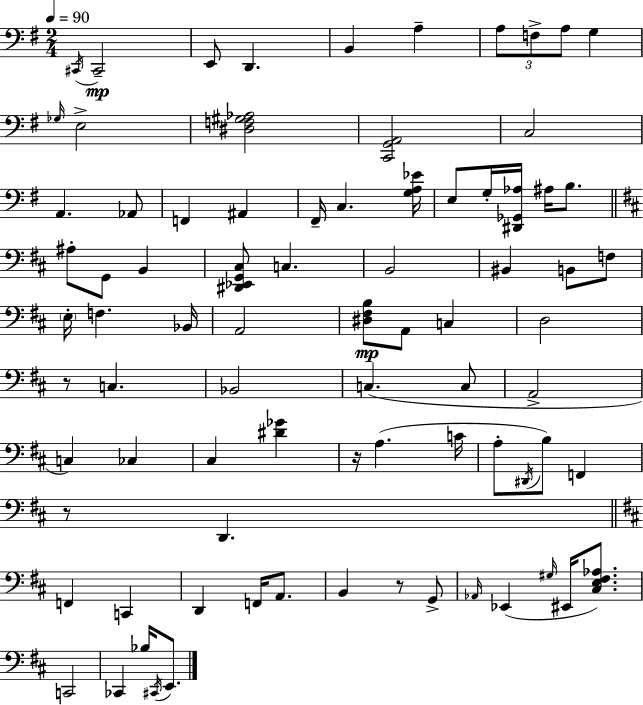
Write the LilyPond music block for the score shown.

{
  \clef bass
  \numericTimeSignature
  \time 2/4
  \key e \minor
  \tempo 4 = 90
  \acciaccatura { cis,16 }\mp cis,2-- | e,8 d,4. | b,4 a4-- | \tuplet 3/2 { a8 f8-> a8 } g4 | \break \grace { ges16 } e2-> | <dis f gis aes>2 | <c, g, a,>2 | c2 | \break a,4. aes,8 | f,4 ais,4 | fis,16-- c4. <g a ees'>16 | e8 g16-. <dis, ges, aes>16 ais16 b8. | \break \bar "||" \break \key b \minor ais8-. g,8 b,4 | <dis, ees, g, cis>8 c4. | b,2 | bis,4 b,8 f8 | \break \parenthesize e16-. f4. bes,16 | a,2 | <dis fis b>8\mp a,8 c4 | d2 | \break r8 c4. | bes,2 | c4.( c8 | a,2-> | \break c4) ces4 | cis4 <dis' ges'>4 | r16 a4.( c'16 | a8-. \acciaccatura { dis,16 } b8) f,4 | \break r8 d,4. | \bar "||" \break \key d \major f,4 c,4 | d,4 f,16 a,8. | b,4 r8 g,8-> | \grace { aes,16 }( ees,4 \grace { gis16 } eis,16 <cis e fis aes>8.) | \break c,2 | ces,4 bes16 \acciaccatura { cis,16 } e,8. | \bar "|."
}